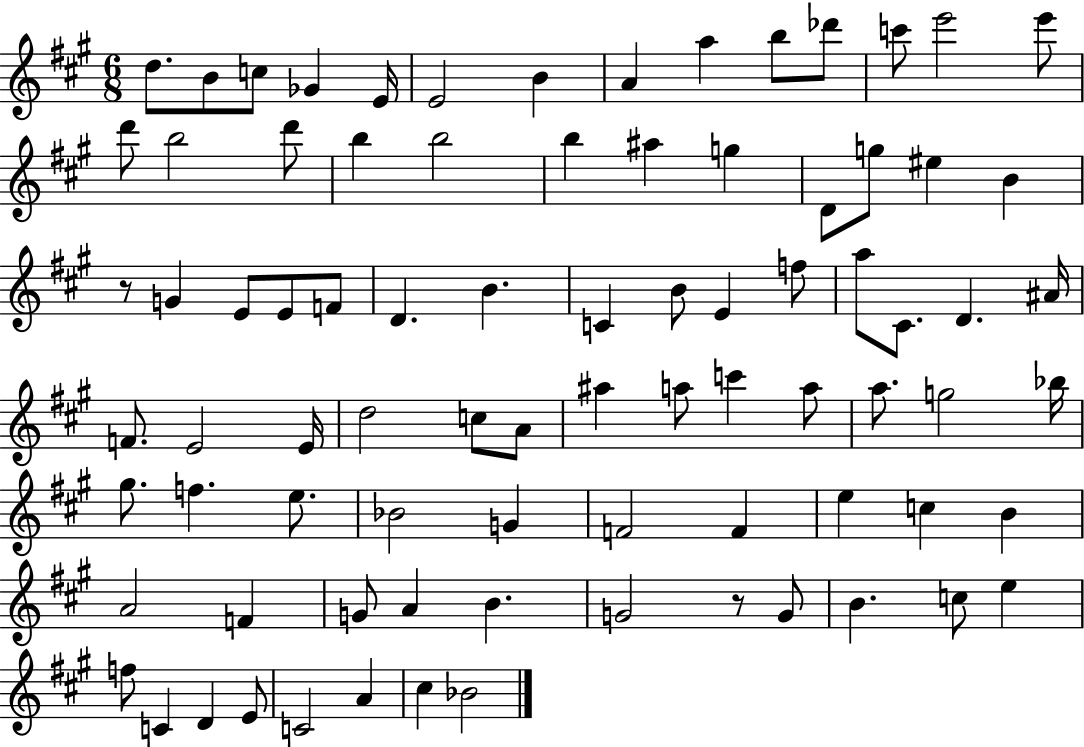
D5/e. B4/e C5/e Gb4/q E4/s E4/h B4/q A4/q A5/q B5/e Db6/e C6/e E6/h E6/e D6/e B5/h D6/e B5/q B5/h B5/q A#5/q G5/q D4/e G5/e E#5/q B4/q R/e G4/q E4/e E4/e F4/e D4/q. B4/q. C4/q B4/e E4/q F5/e A5/e C#4/e. D4/q. A#4/s F4/e. E4/h E4/s D5/h C5/e A4/e A#5/q A5/e C6/q A5/e A5/e. G5/h Bb5/s G#5/e. F5/q. E5/e. Bb4/h G4/q F4/h F4/q E5/q C5/q B4/q A4/h F4/q G4/e A4/q B4/q. G4/h R/e G4/e B4/q. C5/e E5/q F5/e C4/q D4/q E4/e C4/h A4/q C#5/q Bb4/h